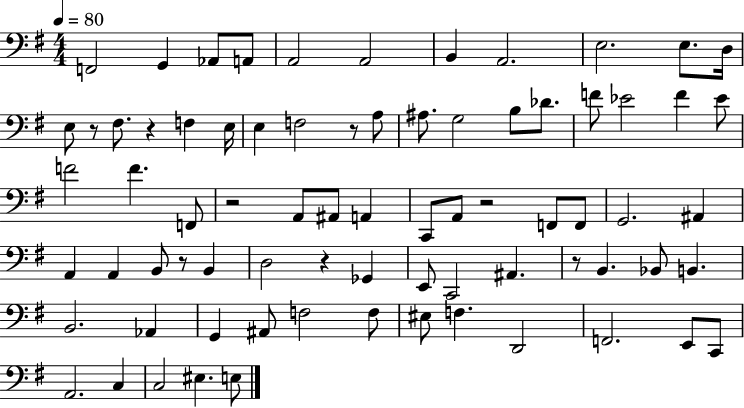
{
  \clef bass
  \numericTimeSignature
  \time 4/4
  \key g \major
  \tempo 4 = 80
  f,2 g,4 aes,8 a,8 | a,2 a,2 | b,4 a,2. | e2. e8. d16 | \break e8 r8 fis8. r4 f4 e16 | e4 f2 r8 a8 | ais8. g2 b8 des'8. | f'8 ees'2 f'4 ees'8 | \break f'2 f'4. f,8 | r2 a,8 ais,8 a,4 | c,8 a,8 r2 f,8 f,8 | g,2. ais,4 | \break a,4 a,4 b,8 r8 b,4 | d2 r4 ges,4 | e,8 c,2 ais,4. | r8 b,4. bes,8 b,4. | \break b,2. aes,4 | g,4 ais,8 f2 f8 | eis8 f4. d,2 | f,2. e,8 c,8 | \break a,2. c4 | c2 eis4. e8 | \bar "|."
}